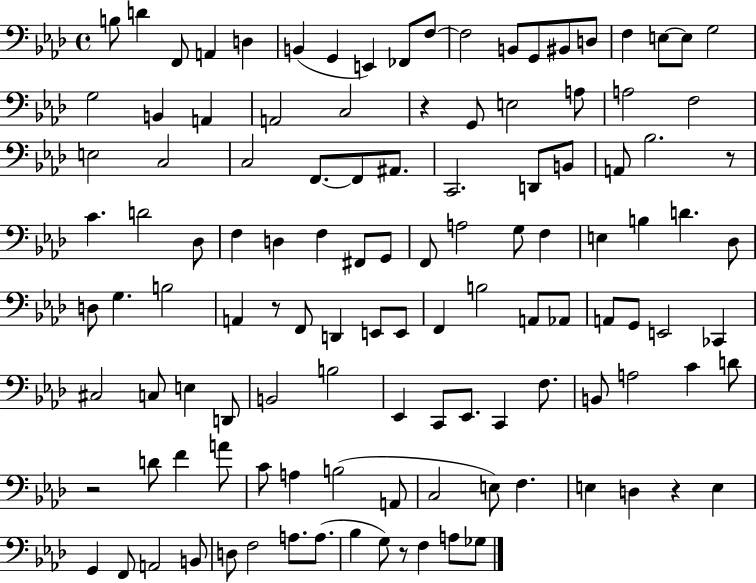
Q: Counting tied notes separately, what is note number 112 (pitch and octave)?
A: A3